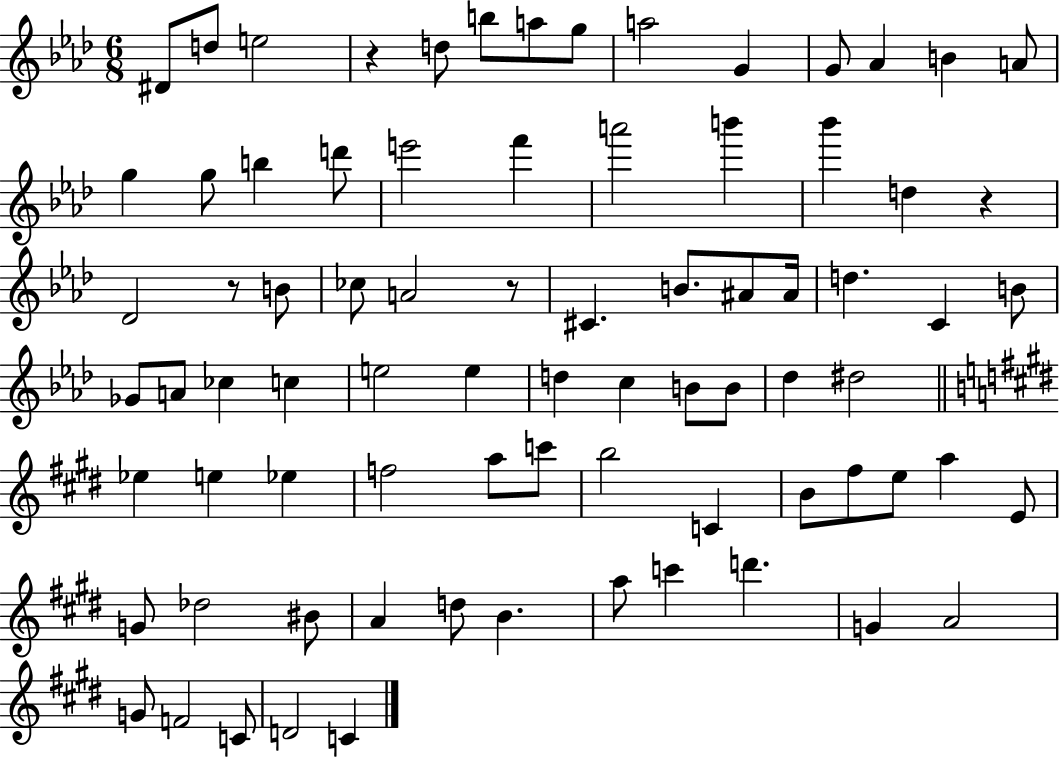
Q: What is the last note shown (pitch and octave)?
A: C4